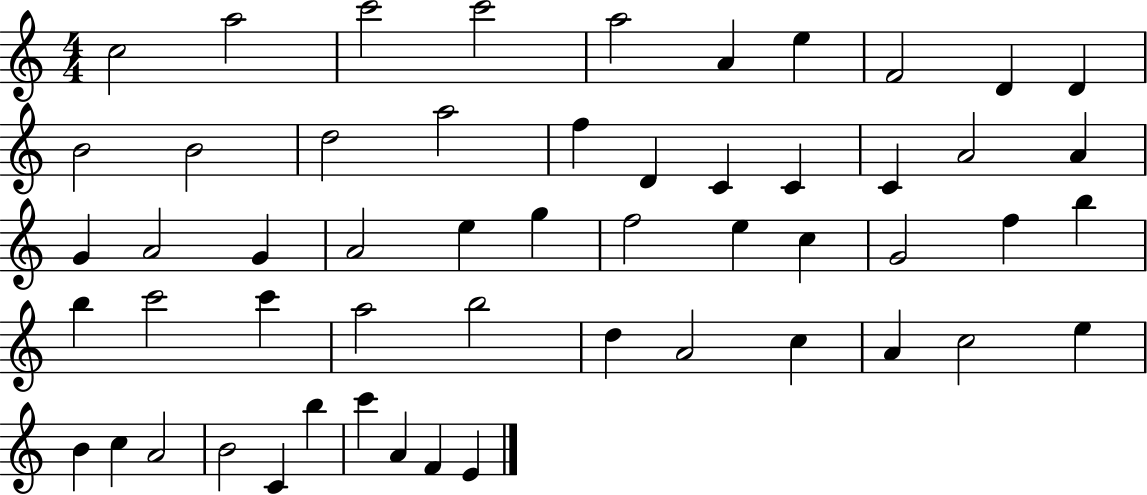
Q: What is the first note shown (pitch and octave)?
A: C5